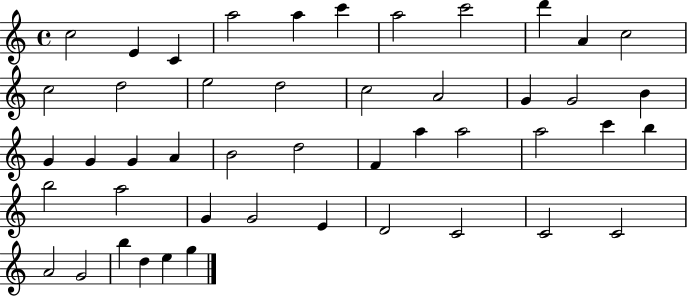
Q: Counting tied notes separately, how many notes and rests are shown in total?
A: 47